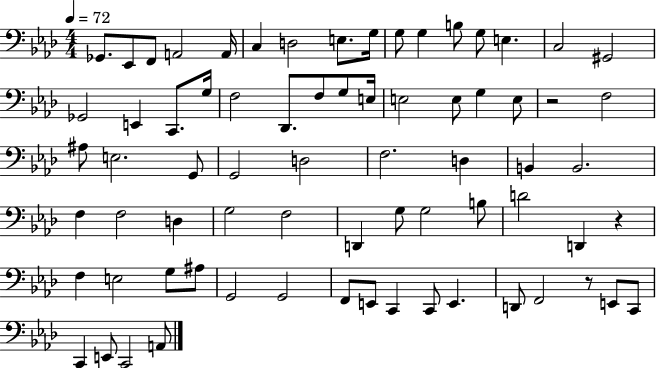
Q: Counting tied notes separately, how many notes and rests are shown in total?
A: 72